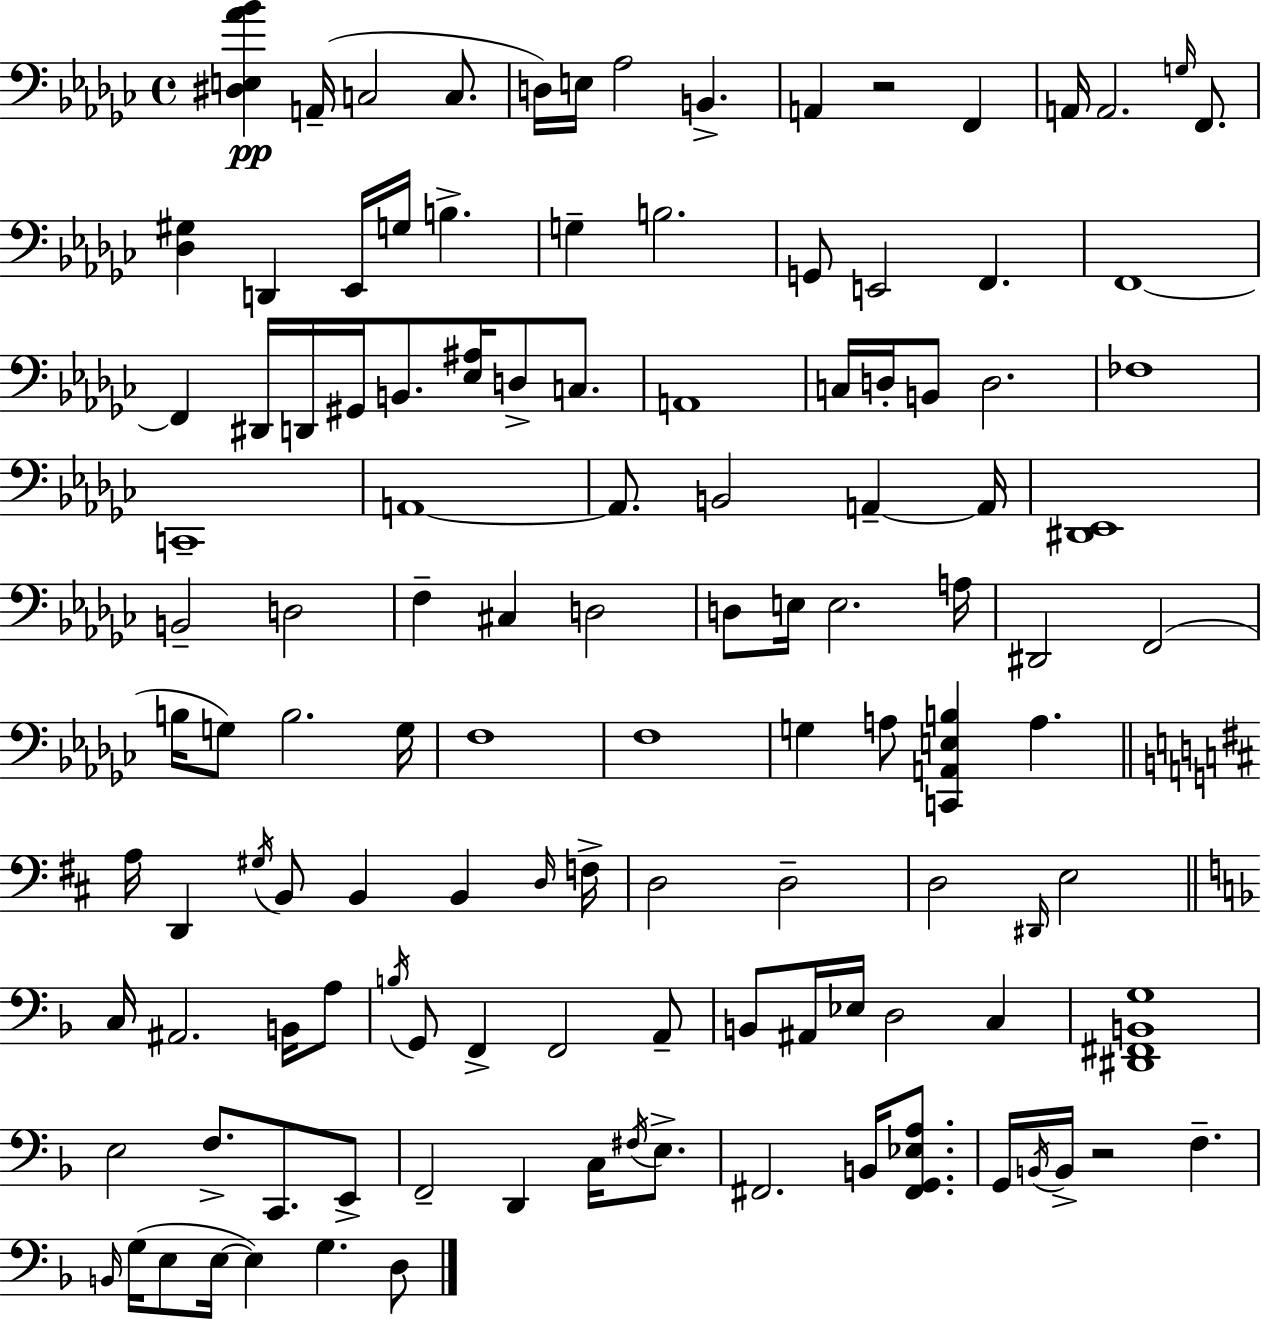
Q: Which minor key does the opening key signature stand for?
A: Eb minor